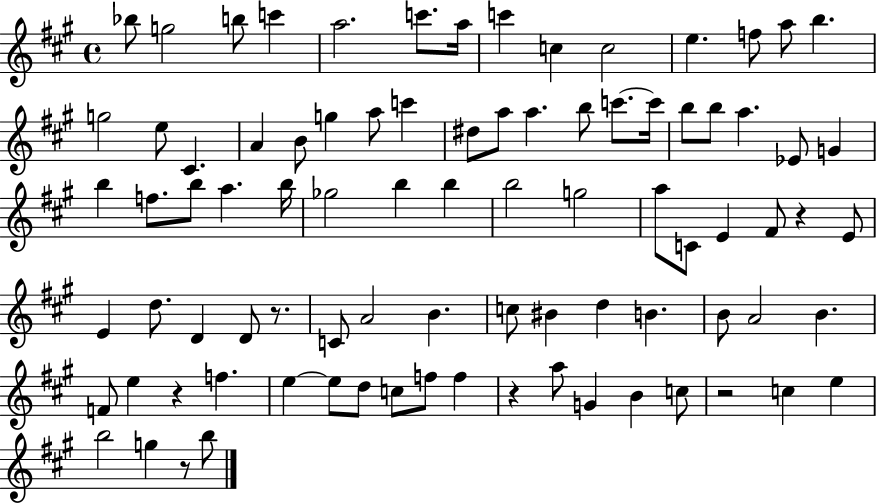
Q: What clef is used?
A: treble